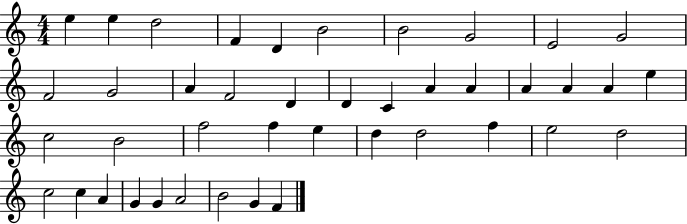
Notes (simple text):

E5/q E5/q D5/h F4/q D4/q B4/h B4/h G4/h E4/h G4/h F4/h G4/h A4/q F4/h D4/q D4/q C4/q A4/q A4/q A4/q A4/q A4/q E5/q C5/h B4/h F5/h F5/q E5/q D5/q D5/h F5/q E5/h D5/h C5/h C5/q A4/q G4/q G4/q A4/h B4/h G4/q F4/q